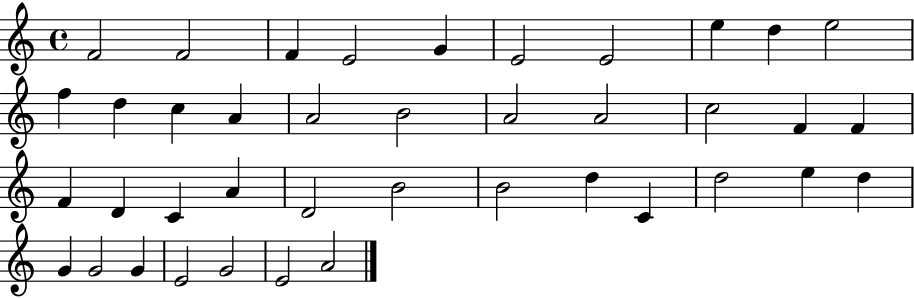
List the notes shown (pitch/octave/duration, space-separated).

F4/h F4/h F4/q E4/h G4/q E4/h E4/h E5/q D5/q E5/h F5/q D5/q C5/q A4/q A4/h B4/h A4/h A4/h C5/h F4/q F4/q F4/q D4/q C4/q A4/q D4/h B4/h B4/h D5/q C4/q D5/h E5/q D5/q G4/q G4/h G4/q E4/h G4/h E4/h A4/h